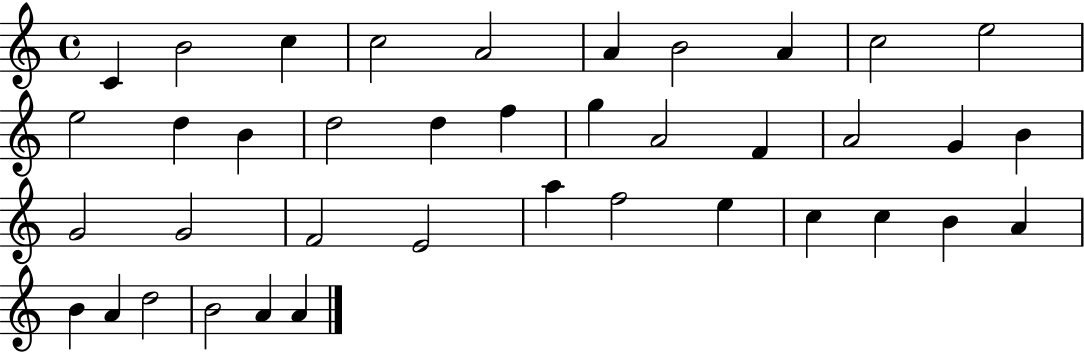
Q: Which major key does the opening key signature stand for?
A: C major